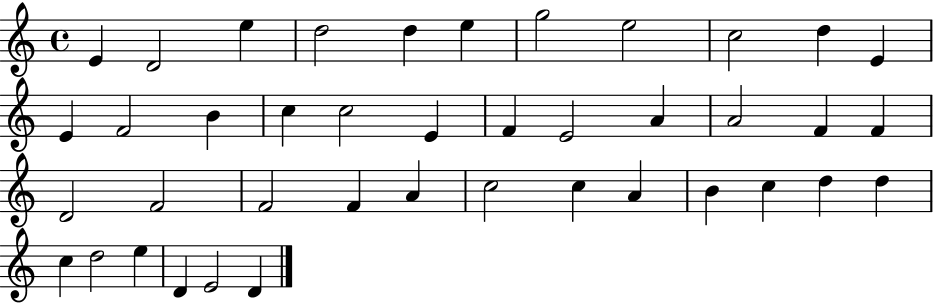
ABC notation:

X:1
T:
M:C
L:1/8
K:C
E2 D4 e2 | d4 d2 e2 | g4 e4 | c4 d2 E2 |
E2 F4 B2 | c2 c4 E2 | F2 E4 A2 | A4 F2 F2 |
D4 F4 | F4 F2 A2 | c4 c2 A2 | B2 c2 d2 d2 |
c2 d4 e2 | D2 E4 D2 |]